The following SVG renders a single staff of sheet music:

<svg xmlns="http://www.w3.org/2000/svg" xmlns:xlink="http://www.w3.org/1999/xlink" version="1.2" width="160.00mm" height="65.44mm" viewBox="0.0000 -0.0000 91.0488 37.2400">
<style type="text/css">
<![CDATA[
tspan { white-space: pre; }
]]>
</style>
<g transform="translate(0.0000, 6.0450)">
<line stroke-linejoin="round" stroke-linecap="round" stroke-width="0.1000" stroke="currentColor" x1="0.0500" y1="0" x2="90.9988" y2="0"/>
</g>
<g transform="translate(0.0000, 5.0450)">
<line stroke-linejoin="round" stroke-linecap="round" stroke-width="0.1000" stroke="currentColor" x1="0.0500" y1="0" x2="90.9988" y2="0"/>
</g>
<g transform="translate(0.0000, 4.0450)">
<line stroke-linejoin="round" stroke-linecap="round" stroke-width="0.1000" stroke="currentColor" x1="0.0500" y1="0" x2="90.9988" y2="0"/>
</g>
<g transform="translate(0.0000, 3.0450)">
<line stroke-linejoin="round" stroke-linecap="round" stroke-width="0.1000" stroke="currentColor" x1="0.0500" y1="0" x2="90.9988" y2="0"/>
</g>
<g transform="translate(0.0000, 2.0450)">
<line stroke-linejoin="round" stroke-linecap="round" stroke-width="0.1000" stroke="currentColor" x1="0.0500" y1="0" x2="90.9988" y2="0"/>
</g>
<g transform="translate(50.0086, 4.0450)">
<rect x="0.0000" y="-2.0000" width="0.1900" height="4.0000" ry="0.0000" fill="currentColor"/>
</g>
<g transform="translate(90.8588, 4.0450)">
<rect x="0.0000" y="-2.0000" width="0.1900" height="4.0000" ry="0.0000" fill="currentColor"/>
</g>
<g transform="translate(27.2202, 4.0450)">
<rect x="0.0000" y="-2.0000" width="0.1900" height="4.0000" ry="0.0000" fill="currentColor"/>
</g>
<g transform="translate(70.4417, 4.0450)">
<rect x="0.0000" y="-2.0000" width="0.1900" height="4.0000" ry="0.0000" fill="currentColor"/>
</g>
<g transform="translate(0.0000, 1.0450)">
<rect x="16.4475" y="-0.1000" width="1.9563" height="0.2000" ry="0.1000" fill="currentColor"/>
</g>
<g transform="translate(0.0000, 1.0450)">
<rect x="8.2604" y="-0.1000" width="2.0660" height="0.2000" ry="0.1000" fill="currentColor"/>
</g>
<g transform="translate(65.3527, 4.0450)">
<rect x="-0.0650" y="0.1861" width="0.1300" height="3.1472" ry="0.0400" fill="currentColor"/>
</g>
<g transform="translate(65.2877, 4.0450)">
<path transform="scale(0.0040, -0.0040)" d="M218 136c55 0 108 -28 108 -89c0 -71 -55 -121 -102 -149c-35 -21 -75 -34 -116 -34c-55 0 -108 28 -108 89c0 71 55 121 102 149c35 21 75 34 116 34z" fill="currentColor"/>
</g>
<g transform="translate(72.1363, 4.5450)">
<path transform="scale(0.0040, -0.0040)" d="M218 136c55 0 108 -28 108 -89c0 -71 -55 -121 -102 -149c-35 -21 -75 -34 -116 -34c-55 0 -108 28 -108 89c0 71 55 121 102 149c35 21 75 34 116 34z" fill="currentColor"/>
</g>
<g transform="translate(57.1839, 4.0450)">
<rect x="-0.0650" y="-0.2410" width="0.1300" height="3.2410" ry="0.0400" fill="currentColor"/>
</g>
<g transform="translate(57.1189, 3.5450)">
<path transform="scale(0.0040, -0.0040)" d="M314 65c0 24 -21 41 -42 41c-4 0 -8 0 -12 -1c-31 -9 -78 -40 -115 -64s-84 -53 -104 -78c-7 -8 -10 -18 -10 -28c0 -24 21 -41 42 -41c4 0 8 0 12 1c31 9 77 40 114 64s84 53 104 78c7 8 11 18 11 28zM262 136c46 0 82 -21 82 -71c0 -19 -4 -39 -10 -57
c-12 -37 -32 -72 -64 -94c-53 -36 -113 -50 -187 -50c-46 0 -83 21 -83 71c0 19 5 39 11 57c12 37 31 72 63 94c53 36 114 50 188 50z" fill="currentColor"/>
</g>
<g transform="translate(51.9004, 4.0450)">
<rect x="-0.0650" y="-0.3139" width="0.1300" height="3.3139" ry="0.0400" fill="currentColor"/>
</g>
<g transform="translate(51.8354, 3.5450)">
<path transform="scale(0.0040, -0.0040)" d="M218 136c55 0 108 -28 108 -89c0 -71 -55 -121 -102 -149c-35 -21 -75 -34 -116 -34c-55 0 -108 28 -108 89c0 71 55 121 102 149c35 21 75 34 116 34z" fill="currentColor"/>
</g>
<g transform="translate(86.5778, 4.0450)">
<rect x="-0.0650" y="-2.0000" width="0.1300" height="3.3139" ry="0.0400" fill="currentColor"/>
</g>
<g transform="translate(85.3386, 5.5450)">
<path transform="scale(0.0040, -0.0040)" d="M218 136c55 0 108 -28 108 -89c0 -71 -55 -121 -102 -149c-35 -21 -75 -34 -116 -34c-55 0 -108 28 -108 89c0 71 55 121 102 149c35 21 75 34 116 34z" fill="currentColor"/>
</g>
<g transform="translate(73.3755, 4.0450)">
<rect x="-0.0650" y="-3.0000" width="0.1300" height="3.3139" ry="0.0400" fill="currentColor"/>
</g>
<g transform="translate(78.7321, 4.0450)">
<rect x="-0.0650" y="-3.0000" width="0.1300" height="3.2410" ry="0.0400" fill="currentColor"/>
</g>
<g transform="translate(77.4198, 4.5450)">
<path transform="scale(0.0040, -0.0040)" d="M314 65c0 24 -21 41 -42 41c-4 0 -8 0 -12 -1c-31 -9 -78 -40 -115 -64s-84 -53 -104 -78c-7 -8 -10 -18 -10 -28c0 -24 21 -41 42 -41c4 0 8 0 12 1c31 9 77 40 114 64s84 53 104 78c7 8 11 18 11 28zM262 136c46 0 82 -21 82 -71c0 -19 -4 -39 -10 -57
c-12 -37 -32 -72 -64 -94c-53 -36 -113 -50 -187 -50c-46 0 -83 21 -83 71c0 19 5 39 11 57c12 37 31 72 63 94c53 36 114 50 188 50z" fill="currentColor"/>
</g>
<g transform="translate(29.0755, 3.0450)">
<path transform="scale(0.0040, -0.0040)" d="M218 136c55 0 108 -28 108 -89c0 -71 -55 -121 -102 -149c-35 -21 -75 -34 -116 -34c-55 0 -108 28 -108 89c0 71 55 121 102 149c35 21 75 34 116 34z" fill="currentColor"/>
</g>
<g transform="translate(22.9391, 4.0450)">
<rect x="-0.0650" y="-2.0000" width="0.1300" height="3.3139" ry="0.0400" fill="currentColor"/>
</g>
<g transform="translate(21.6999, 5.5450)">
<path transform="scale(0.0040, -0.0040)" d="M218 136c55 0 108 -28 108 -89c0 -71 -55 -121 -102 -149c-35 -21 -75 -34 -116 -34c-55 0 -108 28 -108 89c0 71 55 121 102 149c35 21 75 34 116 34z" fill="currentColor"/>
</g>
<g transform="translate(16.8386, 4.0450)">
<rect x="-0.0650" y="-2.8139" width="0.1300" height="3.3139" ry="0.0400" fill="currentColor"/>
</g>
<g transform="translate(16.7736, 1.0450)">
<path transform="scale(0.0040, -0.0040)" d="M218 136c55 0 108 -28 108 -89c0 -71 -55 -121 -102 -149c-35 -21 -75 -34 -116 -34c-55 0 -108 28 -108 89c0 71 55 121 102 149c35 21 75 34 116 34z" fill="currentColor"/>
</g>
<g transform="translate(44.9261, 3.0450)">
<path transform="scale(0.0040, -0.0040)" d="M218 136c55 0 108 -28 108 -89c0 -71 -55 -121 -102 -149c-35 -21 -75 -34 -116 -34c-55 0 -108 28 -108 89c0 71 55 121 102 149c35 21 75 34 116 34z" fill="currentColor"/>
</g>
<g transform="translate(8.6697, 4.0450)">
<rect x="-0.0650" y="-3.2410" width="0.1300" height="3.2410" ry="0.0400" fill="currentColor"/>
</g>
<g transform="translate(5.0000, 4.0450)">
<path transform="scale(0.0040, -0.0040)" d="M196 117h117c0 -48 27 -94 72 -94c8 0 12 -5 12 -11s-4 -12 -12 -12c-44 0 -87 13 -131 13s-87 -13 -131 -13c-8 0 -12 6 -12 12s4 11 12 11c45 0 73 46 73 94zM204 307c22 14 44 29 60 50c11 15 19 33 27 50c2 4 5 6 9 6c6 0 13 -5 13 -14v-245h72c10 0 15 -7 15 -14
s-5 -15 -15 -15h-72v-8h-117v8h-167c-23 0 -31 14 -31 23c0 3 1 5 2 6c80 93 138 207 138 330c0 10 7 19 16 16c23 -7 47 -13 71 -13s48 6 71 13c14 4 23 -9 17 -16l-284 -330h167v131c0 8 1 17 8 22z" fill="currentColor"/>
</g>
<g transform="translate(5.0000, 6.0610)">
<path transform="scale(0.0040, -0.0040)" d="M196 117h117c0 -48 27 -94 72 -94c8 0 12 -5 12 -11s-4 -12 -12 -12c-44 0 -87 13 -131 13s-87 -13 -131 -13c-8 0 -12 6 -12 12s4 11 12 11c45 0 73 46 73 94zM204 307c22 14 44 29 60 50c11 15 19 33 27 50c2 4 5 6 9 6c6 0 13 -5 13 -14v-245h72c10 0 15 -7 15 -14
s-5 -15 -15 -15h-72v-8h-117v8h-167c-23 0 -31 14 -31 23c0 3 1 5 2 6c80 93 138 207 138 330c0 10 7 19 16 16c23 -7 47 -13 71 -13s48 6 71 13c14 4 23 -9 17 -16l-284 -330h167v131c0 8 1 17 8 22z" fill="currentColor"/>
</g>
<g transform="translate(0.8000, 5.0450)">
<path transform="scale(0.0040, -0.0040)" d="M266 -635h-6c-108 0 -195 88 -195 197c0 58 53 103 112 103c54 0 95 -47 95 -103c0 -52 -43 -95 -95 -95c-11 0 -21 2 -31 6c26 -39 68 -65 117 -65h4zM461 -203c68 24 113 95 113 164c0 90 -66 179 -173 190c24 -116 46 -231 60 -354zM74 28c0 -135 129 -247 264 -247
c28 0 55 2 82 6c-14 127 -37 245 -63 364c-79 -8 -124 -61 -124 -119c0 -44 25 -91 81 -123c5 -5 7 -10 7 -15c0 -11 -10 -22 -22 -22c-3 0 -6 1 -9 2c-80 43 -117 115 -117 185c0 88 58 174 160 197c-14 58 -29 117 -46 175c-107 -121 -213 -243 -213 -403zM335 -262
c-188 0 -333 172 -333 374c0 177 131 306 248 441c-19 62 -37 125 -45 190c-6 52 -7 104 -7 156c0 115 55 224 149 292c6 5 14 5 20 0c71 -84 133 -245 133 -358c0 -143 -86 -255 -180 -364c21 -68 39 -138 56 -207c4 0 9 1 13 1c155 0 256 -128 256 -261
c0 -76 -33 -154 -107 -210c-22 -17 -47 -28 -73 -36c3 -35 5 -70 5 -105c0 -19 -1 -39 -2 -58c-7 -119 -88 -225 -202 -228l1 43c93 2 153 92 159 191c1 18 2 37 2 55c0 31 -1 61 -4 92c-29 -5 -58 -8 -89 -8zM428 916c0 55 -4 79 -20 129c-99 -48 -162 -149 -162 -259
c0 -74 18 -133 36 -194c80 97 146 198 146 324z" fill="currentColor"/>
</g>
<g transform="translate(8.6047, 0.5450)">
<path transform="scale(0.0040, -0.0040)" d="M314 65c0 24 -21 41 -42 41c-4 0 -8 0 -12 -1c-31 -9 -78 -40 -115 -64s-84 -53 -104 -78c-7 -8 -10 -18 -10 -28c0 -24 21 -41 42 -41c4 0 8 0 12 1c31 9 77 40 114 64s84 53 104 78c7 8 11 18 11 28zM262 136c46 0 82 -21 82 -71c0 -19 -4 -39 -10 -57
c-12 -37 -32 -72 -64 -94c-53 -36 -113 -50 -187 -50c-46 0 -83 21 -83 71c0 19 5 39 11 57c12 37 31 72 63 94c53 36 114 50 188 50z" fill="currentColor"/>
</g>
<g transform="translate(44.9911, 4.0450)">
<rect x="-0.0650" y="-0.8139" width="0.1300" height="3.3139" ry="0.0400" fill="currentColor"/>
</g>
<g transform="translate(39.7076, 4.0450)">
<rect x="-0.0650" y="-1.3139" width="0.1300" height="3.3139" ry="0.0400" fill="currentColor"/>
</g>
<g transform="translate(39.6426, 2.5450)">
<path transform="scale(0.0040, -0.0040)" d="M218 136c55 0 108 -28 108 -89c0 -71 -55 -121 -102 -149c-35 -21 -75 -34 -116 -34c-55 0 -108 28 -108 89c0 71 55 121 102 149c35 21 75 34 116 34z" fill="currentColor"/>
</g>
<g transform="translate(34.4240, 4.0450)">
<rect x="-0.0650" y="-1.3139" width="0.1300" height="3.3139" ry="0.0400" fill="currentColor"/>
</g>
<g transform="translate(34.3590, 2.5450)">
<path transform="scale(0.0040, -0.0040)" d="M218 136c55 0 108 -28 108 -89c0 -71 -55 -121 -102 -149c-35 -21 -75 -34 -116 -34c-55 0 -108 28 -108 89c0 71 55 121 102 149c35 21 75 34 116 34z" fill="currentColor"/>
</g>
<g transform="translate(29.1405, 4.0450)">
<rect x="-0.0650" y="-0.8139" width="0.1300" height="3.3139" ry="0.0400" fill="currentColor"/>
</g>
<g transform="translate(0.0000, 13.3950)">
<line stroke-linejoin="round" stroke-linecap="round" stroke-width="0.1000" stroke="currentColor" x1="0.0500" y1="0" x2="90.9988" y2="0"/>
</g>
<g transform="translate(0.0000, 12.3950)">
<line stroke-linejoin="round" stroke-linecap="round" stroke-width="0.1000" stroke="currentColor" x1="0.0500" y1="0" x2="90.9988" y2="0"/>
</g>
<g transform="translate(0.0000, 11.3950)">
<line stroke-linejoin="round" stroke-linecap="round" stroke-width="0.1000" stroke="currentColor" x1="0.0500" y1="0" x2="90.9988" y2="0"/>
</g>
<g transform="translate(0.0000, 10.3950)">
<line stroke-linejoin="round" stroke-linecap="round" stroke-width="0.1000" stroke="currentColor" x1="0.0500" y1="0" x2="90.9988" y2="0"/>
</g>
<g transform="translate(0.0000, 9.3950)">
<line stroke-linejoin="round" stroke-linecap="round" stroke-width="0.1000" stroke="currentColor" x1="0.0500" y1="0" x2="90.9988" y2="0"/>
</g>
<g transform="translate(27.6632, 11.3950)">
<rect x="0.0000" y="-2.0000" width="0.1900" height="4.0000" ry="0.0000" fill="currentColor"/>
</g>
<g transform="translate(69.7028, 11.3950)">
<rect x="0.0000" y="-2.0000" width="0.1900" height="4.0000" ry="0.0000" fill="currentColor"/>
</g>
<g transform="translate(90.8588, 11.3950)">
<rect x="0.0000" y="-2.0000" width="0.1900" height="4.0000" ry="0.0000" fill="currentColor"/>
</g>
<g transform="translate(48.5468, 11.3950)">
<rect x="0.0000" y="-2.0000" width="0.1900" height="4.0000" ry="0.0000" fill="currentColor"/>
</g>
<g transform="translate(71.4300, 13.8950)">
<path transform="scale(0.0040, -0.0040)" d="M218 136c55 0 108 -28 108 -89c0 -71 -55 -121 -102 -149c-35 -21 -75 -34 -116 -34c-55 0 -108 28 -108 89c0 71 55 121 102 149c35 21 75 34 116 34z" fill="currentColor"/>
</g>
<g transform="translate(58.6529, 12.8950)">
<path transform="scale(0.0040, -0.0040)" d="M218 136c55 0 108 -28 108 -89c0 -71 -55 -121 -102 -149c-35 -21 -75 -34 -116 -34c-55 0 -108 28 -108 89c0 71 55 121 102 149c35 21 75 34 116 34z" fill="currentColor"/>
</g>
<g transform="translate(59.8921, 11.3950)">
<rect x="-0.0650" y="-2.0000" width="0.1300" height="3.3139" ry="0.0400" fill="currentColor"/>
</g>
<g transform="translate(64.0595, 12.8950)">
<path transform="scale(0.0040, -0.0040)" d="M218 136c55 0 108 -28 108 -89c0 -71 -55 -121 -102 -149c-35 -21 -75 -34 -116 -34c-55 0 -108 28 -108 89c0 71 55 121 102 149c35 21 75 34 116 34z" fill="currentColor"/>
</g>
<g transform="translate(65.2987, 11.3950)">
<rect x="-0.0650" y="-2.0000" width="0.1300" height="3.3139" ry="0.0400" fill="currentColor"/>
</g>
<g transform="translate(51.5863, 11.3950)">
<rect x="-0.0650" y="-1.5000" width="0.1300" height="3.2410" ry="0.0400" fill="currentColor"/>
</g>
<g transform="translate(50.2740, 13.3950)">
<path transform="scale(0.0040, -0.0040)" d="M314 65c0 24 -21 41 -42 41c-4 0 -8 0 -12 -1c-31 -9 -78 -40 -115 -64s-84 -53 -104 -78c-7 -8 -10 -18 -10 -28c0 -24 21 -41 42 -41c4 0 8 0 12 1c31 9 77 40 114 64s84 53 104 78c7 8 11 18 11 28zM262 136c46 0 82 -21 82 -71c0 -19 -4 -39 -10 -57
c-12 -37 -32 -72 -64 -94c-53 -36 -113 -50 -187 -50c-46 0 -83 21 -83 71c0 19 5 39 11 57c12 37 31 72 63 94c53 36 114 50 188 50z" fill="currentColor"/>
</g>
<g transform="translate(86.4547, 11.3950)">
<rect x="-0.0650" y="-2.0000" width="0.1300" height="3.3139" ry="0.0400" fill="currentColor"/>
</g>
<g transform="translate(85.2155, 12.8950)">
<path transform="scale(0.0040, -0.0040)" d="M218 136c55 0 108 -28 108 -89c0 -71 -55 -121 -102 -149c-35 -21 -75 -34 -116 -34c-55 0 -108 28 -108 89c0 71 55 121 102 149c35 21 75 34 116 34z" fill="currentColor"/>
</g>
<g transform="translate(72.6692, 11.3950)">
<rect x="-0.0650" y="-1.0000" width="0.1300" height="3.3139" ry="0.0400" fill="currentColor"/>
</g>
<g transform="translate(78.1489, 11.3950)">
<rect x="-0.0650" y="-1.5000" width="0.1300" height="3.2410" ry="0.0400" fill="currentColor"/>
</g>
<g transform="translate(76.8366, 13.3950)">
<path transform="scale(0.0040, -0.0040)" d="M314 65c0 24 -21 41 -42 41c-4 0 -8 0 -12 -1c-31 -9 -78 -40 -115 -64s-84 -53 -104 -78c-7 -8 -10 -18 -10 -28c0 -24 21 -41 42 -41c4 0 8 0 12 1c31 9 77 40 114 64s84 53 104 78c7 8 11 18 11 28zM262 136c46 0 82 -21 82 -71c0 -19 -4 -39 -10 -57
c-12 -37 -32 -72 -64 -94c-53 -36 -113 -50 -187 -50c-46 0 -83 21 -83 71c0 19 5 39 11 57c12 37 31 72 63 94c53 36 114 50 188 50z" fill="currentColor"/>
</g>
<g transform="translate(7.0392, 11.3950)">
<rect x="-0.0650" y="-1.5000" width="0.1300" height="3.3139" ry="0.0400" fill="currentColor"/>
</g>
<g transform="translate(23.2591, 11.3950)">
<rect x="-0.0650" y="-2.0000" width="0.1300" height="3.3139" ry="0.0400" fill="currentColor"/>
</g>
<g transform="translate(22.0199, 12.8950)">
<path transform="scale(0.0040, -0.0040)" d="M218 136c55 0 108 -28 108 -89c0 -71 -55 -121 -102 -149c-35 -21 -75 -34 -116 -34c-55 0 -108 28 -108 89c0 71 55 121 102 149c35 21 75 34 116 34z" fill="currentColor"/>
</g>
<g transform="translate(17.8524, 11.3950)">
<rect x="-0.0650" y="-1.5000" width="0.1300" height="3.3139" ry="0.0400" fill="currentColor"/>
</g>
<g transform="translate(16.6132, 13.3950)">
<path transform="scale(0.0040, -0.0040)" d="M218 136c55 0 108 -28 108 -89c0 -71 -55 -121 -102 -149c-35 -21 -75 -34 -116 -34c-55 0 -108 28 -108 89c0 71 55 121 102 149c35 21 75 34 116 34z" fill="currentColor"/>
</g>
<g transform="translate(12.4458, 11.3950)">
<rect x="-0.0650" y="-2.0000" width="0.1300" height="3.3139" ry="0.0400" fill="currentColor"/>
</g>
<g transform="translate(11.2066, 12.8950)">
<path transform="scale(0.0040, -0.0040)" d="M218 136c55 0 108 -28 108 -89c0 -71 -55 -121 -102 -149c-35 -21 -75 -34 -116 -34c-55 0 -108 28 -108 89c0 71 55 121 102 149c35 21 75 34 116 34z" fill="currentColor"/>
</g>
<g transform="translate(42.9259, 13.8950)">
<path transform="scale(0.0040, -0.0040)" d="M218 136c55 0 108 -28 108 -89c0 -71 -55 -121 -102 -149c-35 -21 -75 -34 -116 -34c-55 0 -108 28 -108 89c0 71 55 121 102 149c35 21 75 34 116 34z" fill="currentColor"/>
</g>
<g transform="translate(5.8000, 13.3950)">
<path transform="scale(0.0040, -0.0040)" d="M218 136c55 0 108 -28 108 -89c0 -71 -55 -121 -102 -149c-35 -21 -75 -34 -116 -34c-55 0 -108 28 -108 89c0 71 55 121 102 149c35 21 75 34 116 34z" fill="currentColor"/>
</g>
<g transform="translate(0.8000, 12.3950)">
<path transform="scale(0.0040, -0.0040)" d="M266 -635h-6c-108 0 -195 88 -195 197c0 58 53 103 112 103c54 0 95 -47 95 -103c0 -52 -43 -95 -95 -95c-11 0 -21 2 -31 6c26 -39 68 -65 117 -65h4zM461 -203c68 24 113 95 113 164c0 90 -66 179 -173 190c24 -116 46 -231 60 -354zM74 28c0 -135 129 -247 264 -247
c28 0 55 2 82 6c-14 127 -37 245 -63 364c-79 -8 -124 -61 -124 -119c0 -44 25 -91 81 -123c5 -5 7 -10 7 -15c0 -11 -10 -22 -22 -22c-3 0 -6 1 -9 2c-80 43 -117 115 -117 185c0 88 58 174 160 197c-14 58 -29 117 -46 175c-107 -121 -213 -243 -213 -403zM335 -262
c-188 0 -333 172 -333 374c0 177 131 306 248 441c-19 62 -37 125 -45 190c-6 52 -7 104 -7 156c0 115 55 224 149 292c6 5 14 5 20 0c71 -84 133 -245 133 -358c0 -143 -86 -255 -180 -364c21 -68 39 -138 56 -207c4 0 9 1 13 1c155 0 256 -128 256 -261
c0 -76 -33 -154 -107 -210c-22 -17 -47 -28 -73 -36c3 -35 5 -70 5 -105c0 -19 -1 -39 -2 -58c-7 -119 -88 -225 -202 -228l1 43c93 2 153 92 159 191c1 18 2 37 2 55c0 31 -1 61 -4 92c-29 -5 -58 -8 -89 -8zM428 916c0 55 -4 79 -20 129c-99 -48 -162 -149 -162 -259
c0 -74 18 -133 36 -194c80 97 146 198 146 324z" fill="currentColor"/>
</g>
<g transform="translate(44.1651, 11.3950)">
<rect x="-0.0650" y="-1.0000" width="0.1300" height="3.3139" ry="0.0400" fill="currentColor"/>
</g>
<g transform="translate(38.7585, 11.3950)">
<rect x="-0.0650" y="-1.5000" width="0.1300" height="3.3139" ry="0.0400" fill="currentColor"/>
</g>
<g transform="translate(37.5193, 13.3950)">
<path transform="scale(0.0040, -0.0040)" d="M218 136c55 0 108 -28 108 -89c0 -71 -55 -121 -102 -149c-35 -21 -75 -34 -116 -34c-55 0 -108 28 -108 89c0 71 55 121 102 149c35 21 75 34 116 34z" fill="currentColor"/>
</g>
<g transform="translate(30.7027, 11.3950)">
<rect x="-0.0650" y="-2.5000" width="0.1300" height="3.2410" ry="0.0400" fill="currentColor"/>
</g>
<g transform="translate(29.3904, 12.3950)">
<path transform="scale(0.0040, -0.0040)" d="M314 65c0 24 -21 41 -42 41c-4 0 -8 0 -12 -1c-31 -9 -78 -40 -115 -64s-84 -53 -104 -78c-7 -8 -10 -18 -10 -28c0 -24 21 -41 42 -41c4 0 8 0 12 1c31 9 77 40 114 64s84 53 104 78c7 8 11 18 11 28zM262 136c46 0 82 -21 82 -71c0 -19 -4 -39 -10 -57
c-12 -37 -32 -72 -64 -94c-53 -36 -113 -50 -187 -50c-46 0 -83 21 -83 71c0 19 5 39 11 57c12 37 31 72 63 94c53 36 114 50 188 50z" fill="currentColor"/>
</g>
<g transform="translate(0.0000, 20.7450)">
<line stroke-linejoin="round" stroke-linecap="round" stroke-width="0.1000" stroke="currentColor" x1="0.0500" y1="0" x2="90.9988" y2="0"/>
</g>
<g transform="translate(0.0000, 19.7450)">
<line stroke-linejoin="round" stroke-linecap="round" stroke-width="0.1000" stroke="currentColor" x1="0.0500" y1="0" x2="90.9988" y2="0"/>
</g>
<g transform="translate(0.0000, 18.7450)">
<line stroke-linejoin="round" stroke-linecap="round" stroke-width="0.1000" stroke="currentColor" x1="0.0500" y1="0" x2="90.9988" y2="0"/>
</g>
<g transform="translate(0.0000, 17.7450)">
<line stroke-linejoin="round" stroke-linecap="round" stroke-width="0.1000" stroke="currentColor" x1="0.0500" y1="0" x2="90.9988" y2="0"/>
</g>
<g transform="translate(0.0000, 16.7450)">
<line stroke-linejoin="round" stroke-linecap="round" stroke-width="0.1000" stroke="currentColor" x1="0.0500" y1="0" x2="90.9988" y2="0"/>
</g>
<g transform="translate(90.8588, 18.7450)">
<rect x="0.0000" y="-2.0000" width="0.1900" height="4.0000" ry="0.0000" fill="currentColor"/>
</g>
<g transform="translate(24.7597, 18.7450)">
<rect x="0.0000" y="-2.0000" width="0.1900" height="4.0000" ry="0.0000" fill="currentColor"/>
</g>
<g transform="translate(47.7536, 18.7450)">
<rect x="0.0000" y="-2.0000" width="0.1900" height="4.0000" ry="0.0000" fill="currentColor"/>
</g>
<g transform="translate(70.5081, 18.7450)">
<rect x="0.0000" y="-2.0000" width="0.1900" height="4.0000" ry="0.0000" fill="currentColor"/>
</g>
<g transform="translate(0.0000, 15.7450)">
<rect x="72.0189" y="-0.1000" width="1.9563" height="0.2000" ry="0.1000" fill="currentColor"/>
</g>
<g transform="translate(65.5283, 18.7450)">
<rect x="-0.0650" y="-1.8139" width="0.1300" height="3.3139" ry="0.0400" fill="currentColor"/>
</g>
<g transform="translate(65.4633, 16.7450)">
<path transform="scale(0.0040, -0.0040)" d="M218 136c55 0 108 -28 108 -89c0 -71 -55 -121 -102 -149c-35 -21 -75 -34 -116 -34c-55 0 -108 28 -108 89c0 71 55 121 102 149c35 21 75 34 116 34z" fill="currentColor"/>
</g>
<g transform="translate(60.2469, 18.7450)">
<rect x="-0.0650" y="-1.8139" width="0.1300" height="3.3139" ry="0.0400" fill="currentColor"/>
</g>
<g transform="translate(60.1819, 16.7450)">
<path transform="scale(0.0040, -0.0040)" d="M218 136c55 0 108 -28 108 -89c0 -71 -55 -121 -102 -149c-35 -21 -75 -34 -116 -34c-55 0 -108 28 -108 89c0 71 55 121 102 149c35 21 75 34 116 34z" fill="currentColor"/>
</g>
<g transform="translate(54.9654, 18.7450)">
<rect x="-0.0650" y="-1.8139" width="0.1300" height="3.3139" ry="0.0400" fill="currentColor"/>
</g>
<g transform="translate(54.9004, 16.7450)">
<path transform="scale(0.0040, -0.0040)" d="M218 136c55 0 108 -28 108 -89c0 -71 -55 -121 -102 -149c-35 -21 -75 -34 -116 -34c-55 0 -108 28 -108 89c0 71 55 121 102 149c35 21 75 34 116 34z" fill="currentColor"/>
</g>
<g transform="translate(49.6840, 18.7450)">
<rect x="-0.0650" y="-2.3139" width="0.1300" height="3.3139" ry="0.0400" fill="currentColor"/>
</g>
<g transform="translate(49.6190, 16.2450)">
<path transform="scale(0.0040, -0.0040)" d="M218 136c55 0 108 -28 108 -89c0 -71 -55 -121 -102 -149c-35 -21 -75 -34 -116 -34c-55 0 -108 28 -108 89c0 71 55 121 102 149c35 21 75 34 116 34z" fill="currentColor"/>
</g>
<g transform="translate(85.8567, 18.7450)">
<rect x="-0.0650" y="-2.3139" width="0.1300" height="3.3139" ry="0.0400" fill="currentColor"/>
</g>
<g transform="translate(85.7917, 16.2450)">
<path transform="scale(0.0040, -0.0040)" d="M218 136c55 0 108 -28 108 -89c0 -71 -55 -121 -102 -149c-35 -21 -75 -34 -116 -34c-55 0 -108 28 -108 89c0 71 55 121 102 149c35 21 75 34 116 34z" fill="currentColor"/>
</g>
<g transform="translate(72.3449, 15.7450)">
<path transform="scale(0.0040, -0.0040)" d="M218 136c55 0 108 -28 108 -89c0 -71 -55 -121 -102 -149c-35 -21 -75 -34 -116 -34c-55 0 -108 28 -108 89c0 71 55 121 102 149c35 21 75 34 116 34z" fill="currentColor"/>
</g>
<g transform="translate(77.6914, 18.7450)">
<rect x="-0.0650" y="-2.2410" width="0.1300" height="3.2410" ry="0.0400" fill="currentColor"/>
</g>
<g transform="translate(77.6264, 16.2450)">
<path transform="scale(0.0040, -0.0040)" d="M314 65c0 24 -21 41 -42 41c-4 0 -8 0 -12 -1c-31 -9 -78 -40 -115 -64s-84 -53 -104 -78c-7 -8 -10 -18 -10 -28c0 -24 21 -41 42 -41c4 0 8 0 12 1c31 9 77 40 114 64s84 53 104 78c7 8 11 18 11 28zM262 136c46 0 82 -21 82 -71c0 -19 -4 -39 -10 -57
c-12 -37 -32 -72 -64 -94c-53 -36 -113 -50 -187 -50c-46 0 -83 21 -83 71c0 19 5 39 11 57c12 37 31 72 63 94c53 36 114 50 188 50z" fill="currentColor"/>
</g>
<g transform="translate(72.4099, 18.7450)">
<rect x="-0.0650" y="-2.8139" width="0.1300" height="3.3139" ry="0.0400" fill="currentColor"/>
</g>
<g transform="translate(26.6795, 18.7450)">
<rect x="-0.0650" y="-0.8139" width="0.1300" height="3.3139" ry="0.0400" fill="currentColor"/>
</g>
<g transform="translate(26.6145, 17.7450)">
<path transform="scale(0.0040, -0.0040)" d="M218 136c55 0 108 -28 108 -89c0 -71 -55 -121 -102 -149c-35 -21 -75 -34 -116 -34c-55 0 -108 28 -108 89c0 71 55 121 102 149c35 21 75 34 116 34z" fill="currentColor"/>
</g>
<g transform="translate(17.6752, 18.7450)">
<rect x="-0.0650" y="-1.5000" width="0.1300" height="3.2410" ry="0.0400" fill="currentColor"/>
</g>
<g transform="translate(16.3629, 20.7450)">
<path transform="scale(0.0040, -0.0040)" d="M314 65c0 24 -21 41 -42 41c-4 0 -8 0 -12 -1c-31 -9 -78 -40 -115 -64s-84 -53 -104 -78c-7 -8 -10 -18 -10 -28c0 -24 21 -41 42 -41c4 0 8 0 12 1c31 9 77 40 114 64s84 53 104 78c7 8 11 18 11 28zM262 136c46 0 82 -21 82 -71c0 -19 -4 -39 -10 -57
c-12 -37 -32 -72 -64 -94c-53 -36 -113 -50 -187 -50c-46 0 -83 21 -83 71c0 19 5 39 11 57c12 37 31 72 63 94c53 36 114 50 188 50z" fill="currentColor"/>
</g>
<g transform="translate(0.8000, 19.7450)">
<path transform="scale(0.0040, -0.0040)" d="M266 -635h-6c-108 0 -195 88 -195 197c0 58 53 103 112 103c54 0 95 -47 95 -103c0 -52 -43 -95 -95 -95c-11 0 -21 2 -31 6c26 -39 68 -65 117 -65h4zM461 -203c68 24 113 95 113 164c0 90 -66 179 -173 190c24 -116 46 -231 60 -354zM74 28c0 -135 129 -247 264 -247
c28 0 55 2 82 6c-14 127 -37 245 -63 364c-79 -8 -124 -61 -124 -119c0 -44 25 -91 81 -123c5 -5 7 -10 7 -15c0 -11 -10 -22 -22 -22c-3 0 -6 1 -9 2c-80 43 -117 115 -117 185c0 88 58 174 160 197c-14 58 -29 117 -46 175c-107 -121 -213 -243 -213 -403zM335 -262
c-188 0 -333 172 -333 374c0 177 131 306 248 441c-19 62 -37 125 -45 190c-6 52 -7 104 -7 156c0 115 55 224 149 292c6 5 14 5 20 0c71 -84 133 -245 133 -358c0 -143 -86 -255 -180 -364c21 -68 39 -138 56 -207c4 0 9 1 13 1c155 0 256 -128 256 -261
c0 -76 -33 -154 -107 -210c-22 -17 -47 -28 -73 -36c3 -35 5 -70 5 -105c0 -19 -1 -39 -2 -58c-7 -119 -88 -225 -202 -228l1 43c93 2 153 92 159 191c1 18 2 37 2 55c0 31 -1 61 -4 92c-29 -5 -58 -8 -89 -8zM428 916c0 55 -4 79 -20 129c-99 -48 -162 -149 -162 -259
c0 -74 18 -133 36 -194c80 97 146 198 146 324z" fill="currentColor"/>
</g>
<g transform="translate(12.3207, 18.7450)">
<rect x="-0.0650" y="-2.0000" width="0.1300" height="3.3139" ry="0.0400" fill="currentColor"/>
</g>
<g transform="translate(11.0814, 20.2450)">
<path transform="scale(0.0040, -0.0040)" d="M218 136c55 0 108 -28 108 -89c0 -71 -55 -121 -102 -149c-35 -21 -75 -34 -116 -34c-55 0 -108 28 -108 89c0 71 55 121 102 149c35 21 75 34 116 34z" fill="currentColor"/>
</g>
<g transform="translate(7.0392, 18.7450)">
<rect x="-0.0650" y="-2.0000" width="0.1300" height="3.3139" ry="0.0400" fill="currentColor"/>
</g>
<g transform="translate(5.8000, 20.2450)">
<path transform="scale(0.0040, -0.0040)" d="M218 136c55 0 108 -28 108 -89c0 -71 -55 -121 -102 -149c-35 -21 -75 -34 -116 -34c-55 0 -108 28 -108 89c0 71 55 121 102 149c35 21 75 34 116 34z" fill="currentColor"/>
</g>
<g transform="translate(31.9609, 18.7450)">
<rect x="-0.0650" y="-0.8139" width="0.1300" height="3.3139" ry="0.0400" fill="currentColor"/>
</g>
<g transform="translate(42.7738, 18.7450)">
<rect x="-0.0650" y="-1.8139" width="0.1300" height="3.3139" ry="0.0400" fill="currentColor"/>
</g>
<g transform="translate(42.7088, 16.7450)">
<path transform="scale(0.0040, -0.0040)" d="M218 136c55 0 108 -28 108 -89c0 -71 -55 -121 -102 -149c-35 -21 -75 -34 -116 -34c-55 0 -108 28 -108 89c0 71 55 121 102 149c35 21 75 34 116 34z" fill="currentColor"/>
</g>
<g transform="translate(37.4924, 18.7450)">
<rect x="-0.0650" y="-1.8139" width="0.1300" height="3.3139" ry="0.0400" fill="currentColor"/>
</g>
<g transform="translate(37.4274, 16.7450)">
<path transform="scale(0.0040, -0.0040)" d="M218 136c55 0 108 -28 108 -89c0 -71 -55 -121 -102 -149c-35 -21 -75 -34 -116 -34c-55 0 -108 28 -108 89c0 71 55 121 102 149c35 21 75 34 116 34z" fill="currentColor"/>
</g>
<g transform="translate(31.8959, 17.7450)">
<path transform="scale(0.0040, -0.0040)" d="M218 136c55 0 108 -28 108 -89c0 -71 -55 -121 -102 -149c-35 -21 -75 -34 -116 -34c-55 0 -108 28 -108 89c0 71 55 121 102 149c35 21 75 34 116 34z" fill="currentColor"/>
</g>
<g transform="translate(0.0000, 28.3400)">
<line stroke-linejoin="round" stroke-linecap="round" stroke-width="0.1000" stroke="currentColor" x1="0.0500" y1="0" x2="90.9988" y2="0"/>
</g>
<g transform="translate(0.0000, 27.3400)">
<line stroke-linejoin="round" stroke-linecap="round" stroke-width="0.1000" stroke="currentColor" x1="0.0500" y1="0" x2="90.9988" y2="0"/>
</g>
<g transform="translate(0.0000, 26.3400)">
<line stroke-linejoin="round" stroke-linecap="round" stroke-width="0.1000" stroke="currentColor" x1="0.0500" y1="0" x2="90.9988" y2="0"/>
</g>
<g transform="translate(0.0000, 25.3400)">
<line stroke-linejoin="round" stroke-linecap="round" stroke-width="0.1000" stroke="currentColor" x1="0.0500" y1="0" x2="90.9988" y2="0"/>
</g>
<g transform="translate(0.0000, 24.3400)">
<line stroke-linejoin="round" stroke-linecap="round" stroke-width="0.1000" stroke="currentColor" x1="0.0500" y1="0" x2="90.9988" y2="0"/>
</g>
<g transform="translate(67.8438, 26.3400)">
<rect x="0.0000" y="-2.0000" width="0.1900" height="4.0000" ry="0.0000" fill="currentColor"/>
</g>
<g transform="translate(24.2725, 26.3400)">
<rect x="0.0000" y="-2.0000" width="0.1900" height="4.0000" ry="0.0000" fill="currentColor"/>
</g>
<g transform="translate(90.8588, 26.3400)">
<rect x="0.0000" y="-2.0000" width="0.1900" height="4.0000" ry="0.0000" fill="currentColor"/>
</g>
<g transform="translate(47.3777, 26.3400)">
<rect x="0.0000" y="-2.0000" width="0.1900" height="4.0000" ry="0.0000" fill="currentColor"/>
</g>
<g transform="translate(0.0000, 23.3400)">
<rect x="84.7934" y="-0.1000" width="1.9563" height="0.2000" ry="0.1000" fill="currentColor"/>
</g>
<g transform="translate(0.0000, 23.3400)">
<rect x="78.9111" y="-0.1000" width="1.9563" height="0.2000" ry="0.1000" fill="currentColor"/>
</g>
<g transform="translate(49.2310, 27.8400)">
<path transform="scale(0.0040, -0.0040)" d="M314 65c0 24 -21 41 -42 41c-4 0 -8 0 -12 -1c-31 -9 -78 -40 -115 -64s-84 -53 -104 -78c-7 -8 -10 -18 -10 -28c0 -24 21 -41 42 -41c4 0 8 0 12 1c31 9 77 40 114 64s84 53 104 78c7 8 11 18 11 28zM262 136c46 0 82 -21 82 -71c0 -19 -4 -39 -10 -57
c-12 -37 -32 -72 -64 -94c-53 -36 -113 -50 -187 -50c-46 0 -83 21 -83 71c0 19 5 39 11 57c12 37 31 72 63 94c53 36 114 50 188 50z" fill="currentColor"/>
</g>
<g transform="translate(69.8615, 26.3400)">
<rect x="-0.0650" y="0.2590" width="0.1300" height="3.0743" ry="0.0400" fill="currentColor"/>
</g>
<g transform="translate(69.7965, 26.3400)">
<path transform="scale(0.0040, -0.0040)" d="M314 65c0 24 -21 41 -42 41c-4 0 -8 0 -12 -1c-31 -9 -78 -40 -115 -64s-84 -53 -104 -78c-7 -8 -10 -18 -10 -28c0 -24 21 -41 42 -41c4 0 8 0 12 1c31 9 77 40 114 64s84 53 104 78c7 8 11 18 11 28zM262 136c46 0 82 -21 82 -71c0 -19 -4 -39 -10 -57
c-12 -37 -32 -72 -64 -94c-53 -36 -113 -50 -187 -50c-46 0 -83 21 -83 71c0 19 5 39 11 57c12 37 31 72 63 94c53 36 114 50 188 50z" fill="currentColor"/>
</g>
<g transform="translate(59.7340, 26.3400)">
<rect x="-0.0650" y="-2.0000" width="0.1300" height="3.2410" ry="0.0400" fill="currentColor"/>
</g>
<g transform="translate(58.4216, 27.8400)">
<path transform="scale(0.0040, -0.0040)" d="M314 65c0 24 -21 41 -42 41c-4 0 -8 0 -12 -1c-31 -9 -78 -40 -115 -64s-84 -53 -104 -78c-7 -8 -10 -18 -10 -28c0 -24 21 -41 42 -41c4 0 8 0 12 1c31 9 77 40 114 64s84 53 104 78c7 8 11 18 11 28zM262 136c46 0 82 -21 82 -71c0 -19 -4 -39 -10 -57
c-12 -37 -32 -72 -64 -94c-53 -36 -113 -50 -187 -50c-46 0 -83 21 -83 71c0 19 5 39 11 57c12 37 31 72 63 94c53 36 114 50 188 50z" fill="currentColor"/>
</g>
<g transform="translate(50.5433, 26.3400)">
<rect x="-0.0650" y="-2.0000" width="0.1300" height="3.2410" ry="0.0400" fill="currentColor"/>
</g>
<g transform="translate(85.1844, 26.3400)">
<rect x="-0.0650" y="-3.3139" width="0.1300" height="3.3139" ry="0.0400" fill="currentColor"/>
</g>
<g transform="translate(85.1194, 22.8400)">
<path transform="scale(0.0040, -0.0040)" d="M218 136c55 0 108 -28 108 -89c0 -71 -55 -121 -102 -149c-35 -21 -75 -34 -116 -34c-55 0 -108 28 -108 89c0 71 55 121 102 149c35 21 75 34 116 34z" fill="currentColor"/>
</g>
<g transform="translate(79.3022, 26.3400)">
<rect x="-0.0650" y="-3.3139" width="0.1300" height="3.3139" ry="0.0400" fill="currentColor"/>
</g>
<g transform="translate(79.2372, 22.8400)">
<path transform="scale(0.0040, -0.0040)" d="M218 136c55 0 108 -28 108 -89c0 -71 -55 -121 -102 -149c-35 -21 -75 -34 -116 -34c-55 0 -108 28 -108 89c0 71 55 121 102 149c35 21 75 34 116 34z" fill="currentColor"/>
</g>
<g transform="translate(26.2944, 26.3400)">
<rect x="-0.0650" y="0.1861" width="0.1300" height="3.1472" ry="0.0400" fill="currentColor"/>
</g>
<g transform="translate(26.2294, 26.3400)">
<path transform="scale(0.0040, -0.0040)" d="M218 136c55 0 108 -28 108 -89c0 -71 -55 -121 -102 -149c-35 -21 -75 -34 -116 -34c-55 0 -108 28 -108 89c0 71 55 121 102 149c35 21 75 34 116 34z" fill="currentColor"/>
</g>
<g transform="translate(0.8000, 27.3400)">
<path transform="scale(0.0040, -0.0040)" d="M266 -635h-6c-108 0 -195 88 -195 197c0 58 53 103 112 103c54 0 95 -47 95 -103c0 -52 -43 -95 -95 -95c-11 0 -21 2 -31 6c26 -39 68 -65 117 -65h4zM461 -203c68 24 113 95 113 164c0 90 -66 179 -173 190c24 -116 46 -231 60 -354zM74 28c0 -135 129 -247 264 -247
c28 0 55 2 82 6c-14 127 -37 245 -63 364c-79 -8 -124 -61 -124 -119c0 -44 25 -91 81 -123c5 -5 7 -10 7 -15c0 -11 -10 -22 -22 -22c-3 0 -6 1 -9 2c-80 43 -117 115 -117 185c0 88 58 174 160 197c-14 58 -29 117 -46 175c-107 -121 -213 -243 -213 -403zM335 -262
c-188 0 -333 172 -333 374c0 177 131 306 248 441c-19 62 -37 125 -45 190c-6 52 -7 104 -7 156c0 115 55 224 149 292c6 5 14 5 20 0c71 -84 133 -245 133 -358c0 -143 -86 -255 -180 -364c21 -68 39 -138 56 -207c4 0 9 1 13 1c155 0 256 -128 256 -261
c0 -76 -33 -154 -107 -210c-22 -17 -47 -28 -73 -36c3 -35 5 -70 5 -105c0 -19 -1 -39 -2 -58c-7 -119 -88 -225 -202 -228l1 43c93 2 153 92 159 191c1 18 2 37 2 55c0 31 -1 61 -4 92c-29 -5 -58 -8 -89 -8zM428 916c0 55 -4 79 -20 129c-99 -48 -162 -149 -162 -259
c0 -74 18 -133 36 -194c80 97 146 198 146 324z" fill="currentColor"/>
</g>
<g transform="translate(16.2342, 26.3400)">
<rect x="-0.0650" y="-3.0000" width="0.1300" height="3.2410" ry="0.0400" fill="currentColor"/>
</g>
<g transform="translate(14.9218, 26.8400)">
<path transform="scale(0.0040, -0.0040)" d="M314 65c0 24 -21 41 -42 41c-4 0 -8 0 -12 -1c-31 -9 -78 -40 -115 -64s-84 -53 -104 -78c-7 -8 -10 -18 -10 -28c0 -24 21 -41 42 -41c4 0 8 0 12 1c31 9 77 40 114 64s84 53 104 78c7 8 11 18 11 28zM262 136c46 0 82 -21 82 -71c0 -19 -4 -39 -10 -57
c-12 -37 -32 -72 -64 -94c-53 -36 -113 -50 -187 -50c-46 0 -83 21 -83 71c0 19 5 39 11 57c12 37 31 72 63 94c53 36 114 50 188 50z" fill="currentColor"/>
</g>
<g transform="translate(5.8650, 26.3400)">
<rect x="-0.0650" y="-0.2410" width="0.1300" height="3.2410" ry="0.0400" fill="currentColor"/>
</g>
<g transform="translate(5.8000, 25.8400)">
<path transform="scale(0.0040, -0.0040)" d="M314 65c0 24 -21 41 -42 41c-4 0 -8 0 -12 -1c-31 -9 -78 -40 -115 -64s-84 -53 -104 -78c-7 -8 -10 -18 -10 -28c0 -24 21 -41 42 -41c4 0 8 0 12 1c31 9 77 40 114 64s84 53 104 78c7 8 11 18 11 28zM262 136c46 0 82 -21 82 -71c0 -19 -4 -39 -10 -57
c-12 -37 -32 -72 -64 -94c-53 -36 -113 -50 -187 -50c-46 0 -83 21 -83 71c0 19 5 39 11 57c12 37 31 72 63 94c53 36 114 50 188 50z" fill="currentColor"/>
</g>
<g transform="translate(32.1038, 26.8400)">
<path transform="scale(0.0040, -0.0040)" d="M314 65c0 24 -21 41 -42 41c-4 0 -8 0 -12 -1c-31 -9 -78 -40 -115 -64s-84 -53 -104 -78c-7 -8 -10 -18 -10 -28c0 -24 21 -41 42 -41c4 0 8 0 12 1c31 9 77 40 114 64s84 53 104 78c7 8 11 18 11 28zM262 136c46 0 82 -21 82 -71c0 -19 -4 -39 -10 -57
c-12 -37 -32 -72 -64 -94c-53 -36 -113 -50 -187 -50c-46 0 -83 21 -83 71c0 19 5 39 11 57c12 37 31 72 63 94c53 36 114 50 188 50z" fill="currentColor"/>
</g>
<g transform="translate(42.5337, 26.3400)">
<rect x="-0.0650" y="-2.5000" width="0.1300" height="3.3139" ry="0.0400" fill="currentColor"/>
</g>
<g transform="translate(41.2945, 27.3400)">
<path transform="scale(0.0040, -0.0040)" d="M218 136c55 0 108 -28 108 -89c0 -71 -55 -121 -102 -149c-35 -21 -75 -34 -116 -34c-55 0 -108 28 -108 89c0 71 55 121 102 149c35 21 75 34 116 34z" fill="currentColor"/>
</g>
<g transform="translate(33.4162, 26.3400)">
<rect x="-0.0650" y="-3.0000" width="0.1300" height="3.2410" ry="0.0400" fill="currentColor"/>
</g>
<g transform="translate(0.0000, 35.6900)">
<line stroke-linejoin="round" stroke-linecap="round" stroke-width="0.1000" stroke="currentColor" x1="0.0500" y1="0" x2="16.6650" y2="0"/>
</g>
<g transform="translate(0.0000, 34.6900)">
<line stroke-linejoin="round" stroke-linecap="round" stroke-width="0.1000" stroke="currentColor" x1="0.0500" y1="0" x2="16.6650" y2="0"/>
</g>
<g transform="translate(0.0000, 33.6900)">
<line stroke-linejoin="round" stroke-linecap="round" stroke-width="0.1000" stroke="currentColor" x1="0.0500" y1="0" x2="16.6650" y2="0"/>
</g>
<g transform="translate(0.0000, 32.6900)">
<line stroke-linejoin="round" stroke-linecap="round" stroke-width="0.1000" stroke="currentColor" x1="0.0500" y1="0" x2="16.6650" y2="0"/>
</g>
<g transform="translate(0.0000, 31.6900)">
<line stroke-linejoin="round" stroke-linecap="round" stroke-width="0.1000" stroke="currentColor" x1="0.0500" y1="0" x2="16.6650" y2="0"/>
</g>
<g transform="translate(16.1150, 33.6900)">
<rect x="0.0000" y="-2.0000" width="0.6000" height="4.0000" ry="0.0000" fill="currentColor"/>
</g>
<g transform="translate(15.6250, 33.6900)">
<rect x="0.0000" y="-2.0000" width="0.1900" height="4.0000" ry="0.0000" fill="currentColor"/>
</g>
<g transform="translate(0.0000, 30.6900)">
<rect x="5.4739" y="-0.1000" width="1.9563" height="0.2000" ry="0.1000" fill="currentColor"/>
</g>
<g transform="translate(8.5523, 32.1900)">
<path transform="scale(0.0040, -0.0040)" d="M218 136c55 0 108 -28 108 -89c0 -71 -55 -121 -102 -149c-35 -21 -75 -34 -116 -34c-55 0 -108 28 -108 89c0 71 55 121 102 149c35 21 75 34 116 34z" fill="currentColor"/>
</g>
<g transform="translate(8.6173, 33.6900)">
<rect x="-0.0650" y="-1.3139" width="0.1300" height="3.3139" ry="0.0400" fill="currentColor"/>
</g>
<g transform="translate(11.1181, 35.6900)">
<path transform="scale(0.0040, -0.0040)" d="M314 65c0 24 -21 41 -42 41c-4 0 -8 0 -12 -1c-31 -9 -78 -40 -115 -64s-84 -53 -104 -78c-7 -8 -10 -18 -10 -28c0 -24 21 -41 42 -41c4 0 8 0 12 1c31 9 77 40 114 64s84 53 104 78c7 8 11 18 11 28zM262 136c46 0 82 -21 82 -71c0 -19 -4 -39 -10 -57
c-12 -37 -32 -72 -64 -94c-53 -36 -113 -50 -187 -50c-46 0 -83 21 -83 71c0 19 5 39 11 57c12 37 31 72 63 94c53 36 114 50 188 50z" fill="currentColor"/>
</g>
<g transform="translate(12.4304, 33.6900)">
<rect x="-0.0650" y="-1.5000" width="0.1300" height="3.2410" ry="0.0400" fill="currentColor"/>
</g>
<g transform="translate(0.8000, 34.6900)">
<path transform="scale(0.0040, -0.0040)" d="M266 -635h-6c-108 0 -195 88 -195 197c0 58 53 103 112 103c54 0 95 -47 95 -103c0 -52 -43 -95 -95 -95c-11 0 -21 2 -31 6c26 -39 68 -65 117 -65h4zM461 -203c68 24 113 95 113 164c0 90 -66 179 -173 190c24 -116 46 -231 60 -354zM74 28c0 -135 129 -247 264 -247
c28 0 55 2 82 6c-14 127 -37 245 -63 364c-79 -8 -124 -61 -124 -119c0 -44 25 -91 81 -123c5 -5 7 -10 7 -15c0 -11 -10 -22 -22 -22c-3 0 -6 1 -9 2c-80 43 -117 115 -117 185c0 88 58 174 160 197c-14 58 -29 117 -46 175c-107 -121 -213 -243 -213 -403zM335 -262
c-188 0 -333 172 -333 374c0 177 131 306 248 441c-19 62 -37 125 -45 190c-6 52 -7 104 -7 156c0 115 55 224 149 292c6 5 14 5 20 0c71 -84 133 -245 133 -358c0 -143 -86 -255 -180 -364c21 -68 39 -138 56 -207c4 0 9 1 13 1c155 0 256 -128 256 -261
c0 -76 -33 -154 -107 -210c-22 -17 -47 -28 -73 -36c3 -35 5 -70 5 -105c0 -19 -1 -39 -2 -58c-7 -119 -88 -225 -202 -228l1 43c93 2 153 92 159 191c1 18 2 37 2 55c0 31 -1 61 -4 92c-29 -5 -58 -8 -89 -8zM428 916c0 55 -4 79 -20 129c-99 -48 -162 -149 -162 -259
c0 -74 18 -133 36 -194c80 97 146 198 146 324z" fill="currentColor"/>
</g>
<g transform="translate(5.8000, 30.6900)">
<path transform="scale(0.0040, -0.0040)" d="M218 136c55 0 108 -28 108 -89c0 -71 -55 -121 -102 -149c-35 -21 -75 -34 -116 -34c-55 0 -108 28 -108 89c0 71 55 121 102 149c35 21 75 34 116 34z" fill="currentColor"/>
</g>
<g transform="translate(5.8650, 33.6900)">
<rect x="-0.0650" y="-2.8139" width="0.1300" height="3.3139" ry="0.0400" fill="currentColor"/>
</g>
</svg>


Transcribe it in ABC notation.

X:1
T:
M:4/4
L:1/8
K:C
b4 a2 F2 | d2 e2 e2 d2 | c2 c4 B2 | A2 A4 F2 |
E2 F2 E2 F2 | G4 E2 D2 | E4 F2 F2 | D2 E4 F2 |
F2 F2 E4 | d2 d2 f2 f2 | g2 f2 f2 f2 | a2 g4 g2 |
c4 A4 | B2 A4 G2 | F4 F4 | B4 b2 b2 |
a2 e2 E4 |]